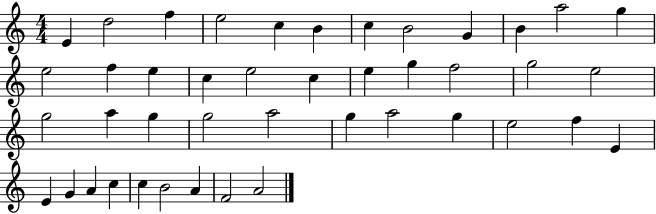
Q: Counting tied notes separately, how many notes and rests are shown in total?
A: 43